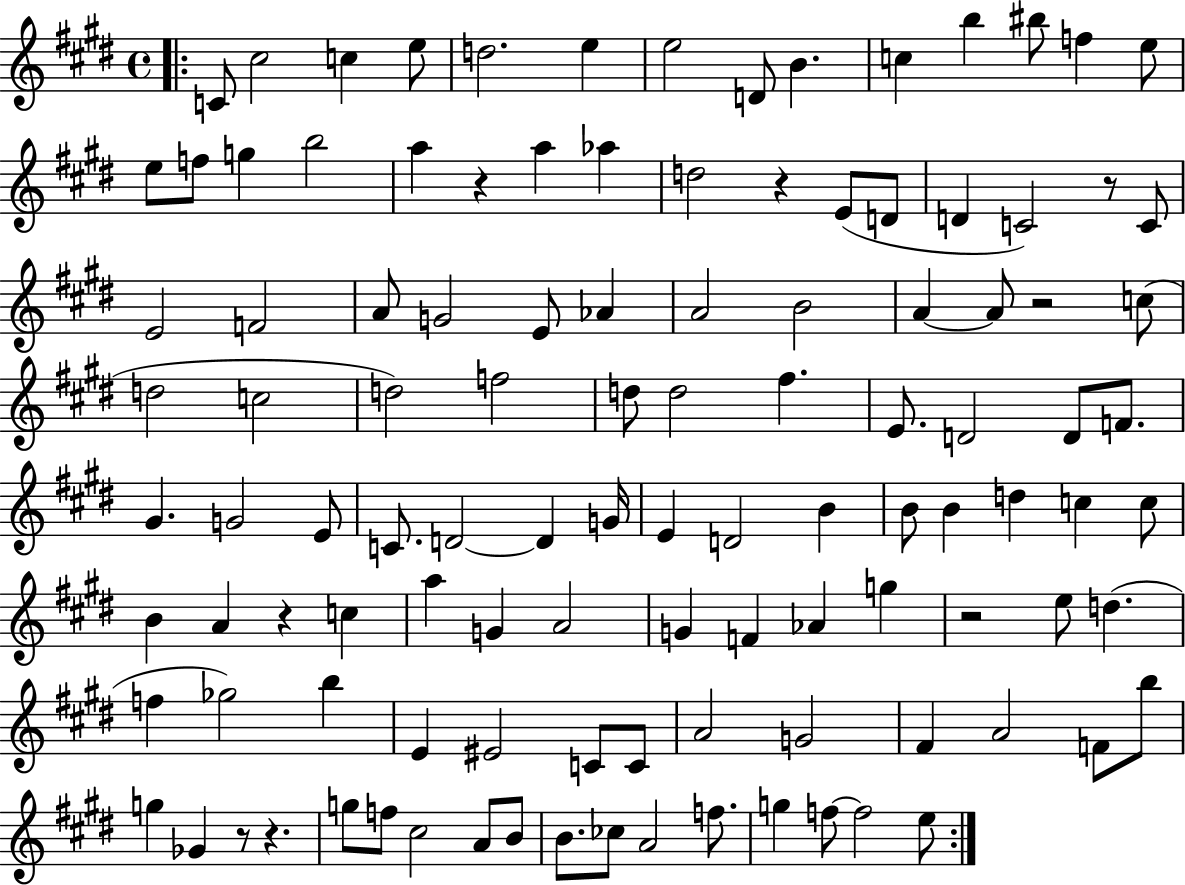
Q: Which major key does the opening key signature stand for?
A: E major